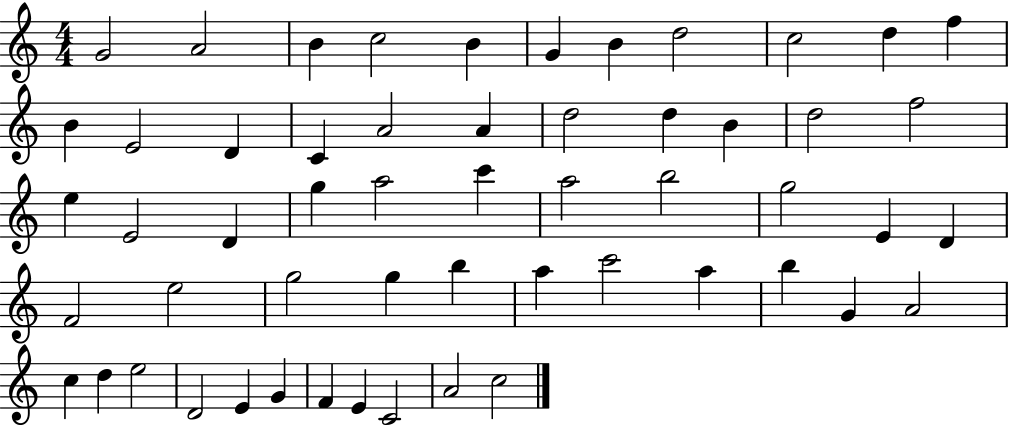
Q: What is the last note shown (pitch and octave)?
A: C5